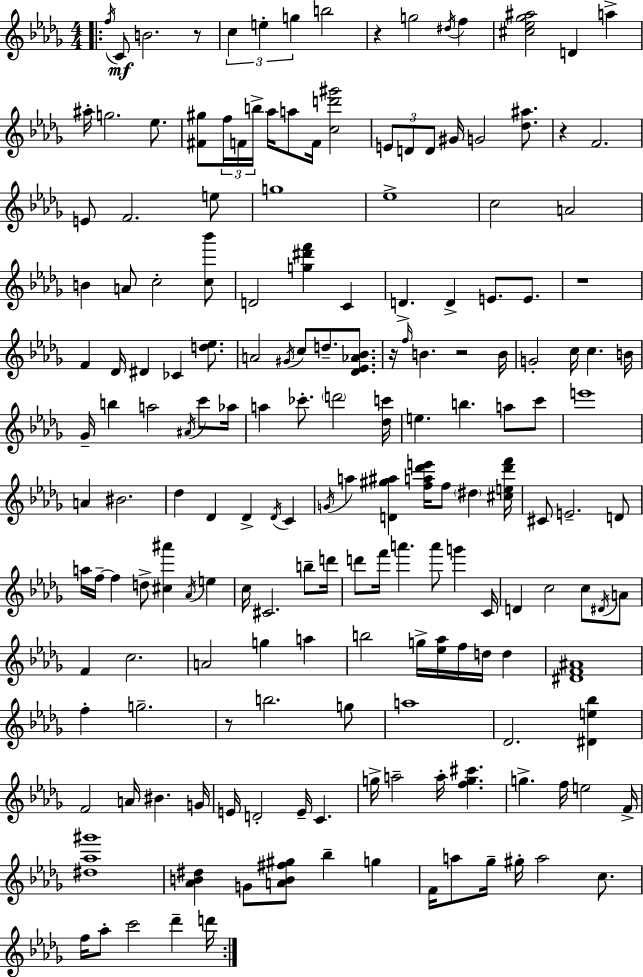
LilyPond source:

{
  \clef treble
  \numericTimeSignature
  \time 4/4
  \key bes \minor
  \repeat volta 2 { \bar ".|:" \acciaccatura { f''16 }\mf c'8 b'2. r8 | \tuplet 3/2 { c''4 e''4-. g''4 } b''2 | r4 g''2 \acciaccatura { dis''16 } f''4 | <cis'' ees'' ges'' ais''>2 d'4 a''4-> | \break ais''16-. g''2. ees''8. | <fis' gis''>8 \tuplet 3/2 { f''16 f'16 b''16-> } aes''16 a''8 f'16 <c'' d''' gis'''>2 | \tuplet 3/2 { e'8 d'8 d'8 } gis'16 g'2 <des'' ais''>8. | r4 f'2. | \break e'8 f'2. e''8 | g''1 | ees''1-> | c''2 a'2 | \break b'4 a'8 c''2-. <c'' bes'''>8 | d'2 <g'' dis''' f'''>4 c'4 | d'4.-> d'4-> e'8. e'8. | r1 | \break f'4 des'16 dis'4 ces'4 <d'' ees''>8. | a'2 \acciaccatura { gis'16 } c''8 d''8.-- <des' ees' aes' bes'>8. | r16 \grace { f''16 } b'4. r2 b'16 | g'2-. c''16 c''4. b'16 | \break ges'16-- b''4 a''2 \acciaccatura { ais'16 } c'''8 aes''16 | a''4 ces'''8.-. \parenthesize d'''2 <des'' c'''>16 | e''4. b''4. a''8 c'''8 | e'''1 | \break a'4 bis'2. | des''4 des'4 des'4-> \acciaccatura { des'16 } c'4 | \acciaccatura { g'16 } a''4 <d' gis'' ais''>4 <f'' a'' des''' e'''>16 f''8 \parenthesize dis''4 <cis'' e'' des''' f'''>16 | cis'8 e'2.-- d'8 | \break a''16 f''16--~ f''4 d''8-> <cis'' ais'''>4 \acciaccatura { aes'16 } e''4 | c''16 cis'2. b''8-- d'''16 | d'''8 f'''16 a'''4. a'''8 g'''4 c'16 | d'4 c''2 c''8 \acciaccatura { dis'16 } a'8 | \break f'4 c''2. | a'2 g''4 a''4 | b''2 g''16-> <ees'' aes''>16 f''16 d''16 d''4 | <dis' f' ais'>1 | \break f''4-. g''2.-- | r8 b''2. g''8 | a''1 | des'2. <dis' e'' bes''>4 | \break f'2 a'16 bis'4. g'16 | e'16 d'2-. e'16-- c'4. | g''16-> a''2-- a''16-. <f'' g'' cis'''>4. | g''4.-> f''16 e''2 f'16-> | \break <dis'' aes'' gis'''>1 | <aes' b' dis''>4 g'8 <a' b' fis'' gis''>8 bes''4-- g''4 | f'16 a''8 ges''16-- gis''16-. a''2 c''8. | f''16 aes''8-. c'''2 des'''4-- d'''16 | \break }
}